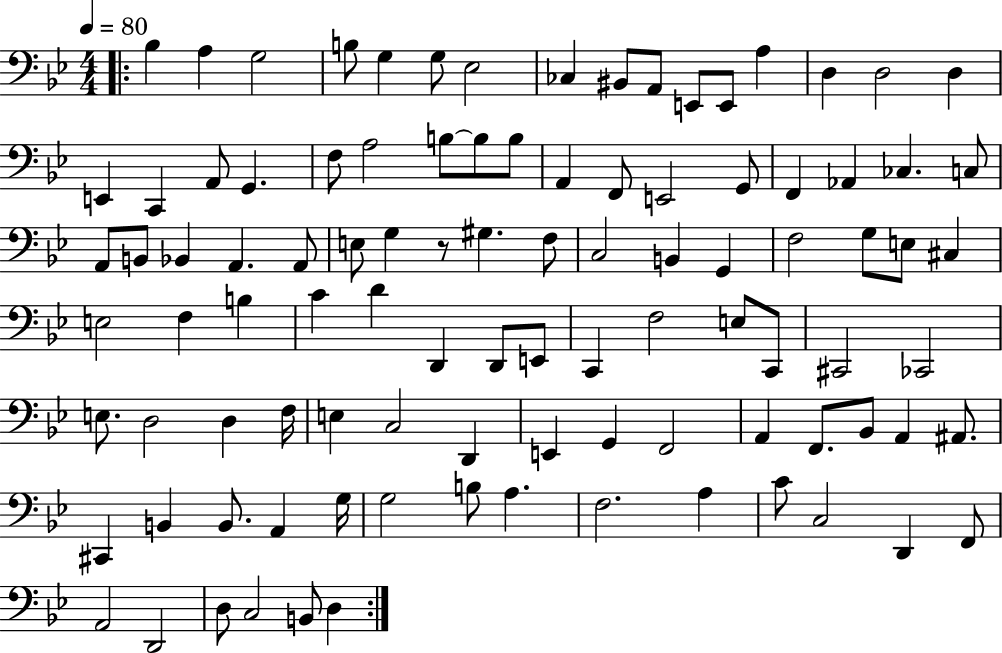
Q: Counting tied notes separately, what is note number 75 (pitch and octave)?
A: F2